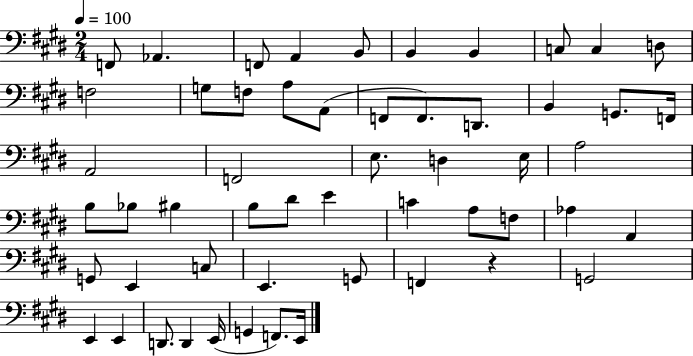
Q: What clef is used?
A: bass